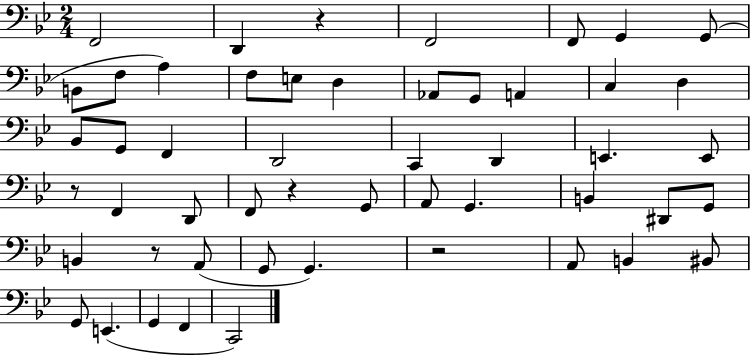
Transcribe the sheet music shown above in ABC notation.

X:1
T:
M:2/4
L:1/8
K:Bb clef=bass
F,,4 | D,,2 z2 | F,,4 | F,, G,,2 (G,, |
=B,, F, A,2) | F, =E, D,2 | _A,, G,, =A,,2 | C,2 D,2 |
B,, G,, F,,2 | D,,4 | C,,2 D,,2 | =E,,3 =E,, |
z F,,2 D,, | F,, z2 G,, | A,, G,,3 | =B,,2 ^D,, G,, |
=B,,2 z (A,, | G,, G,,3) | z4 | A,, =B,,2 ^B,, |
G,, (=E,,3 | G,,2 F,,2 | C,,4) |]